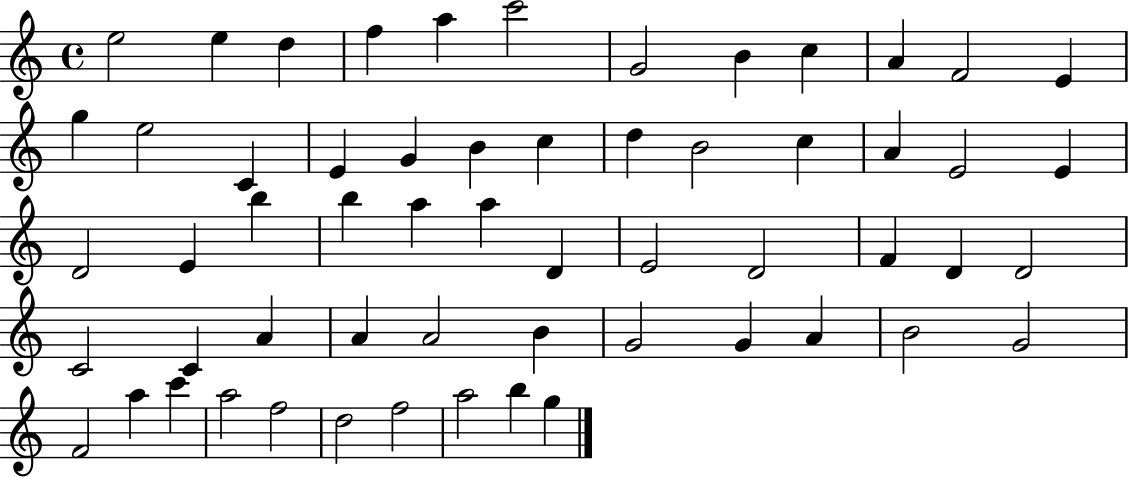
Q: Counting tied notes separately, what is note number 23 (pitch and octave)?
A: A4